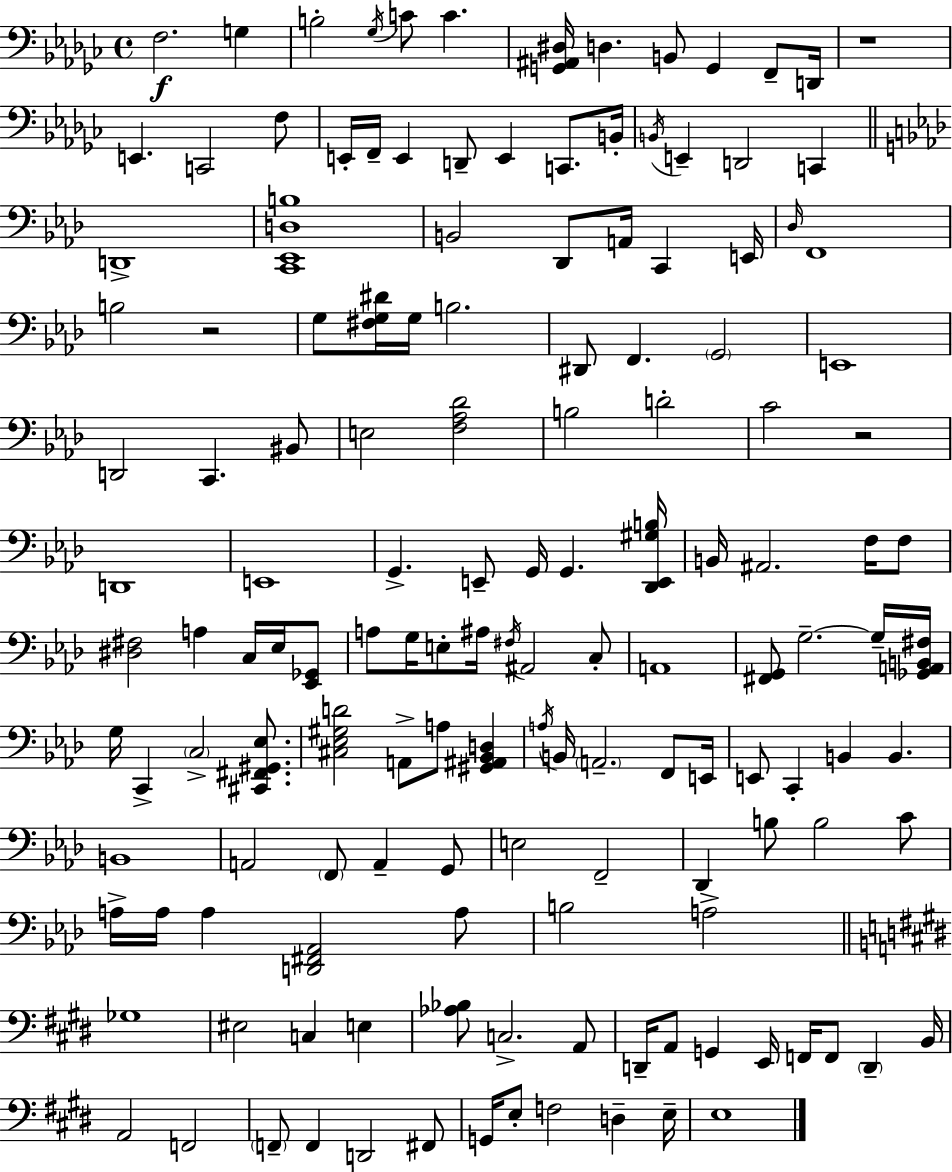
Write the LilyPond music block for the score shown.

{
  \clef bass
  \time 4/4
  \defaultTimeSignature
  \key ees \minor
  f2.\f g4 | b2-. \acciaccatura { ges16 } c'8 c'4. | <g, ais, dis>16 d4. b,8 g,4 f,8-- d,16 | r1 | \break e,4. c,2 f8 | e,16-. f,16-- e,4 d,8-- e,4 c,8. b,16-. | \acciaccatura { b,16 } e,4-- d,2 c,4 | \bar "||" \break \key aes \major d,1-> | <c, ees, d b>1 | b,2 des,8 a,16 c,4 e,16 | \grace { des16 } f,1 | \break b2 r2 | g8 <fis g dis'>16 g16 b2. | dis,8 f,4. \parenthesize g,2 | e,1 | \break d,2 c,4. bis,8 | e2 <f aes des'>2 | b2 d'2-. | c'2 r2 | \break d,1 | e,1 | g,4.-> e,8-- g,16 g,4. <des, e, gis b>16 | b,16 ais,2. f16 f8 | \break <dis fis>2 a4 c16 ees16 <ees, ges,>8 | a8 g16 e8-. ais16 \acciaccatura { fis16 } ais,2 c8-. | a,1 | <fis, g,>8 g2.--~ g16-- <ges, a, b, fis>16 | \break g16 c,4-> \parenthesize c2-> <cis, fis, gis, ees>8. | <cis ees gis d'>2 a,8-> a8 <gis, ais, bes, d>4 | \acciaccatura { a16 } b,16 \parenthesize a,2.-- f,8 e,16 | e,8 c,4-. b,4 b,4. | \break b,1 | a,2 \parenthesize f,8 a,4-- g,8 | e2 f,2-- | des,4 b8 b2 c'8 | \break a16-> a16 a4 <d, fis, aes,>2 a8 | b2 a2-> | \bar "||" \break \key e \major ges1 | eis2 c4 e4 | <aes bes>8 c2.-> a,8 | d,16-- a,8 g,4 e,16 f,16 f,8 \parenthesize d,4-- b,16 | \break a,2 f,2 | \parenthesize f,8-- f,4 d,2 fis,8 | g,16 e8-. f2 d4-- e16-- | e1 | \break \bar "|."
}